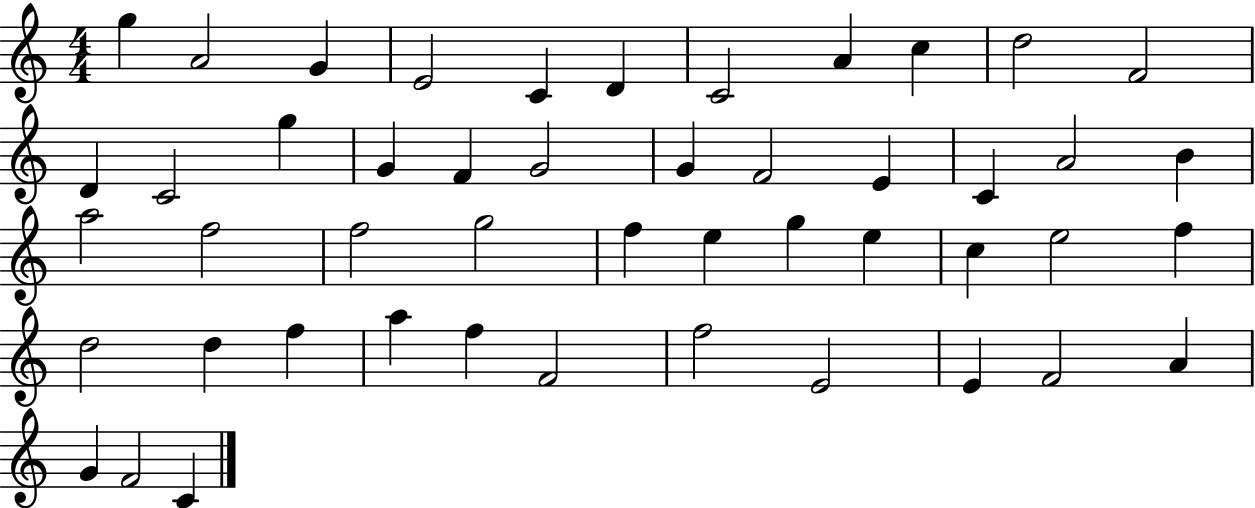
{
  \clef treble
  \numericTimeSignature
  \time 4/4
  \key c \major
  g''4 a'2 g'4 | e'2 c'4 d'4 | c'2 a'4 c''4 | d''2 f'2 | \break d'4 c'2 g''4 | g'4 f'4 g'2 | g'4 f'2 e'4 | c'4 a'2 b'4 | \break a''2 f''2 | f''2 g''2 | f''4 e''4 g''4 e''4 | c''4 e''2 f''4 | \break d''2 d''4 f''4 | a''4 f''4 f'2 | f''2 e'2 | e'4 f'2 a'4 | \break g'4 f'2 c'4 | \bar "|."
}